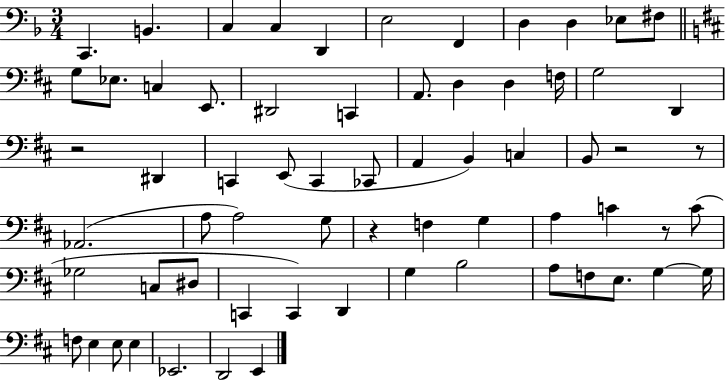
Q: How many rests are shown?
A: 5